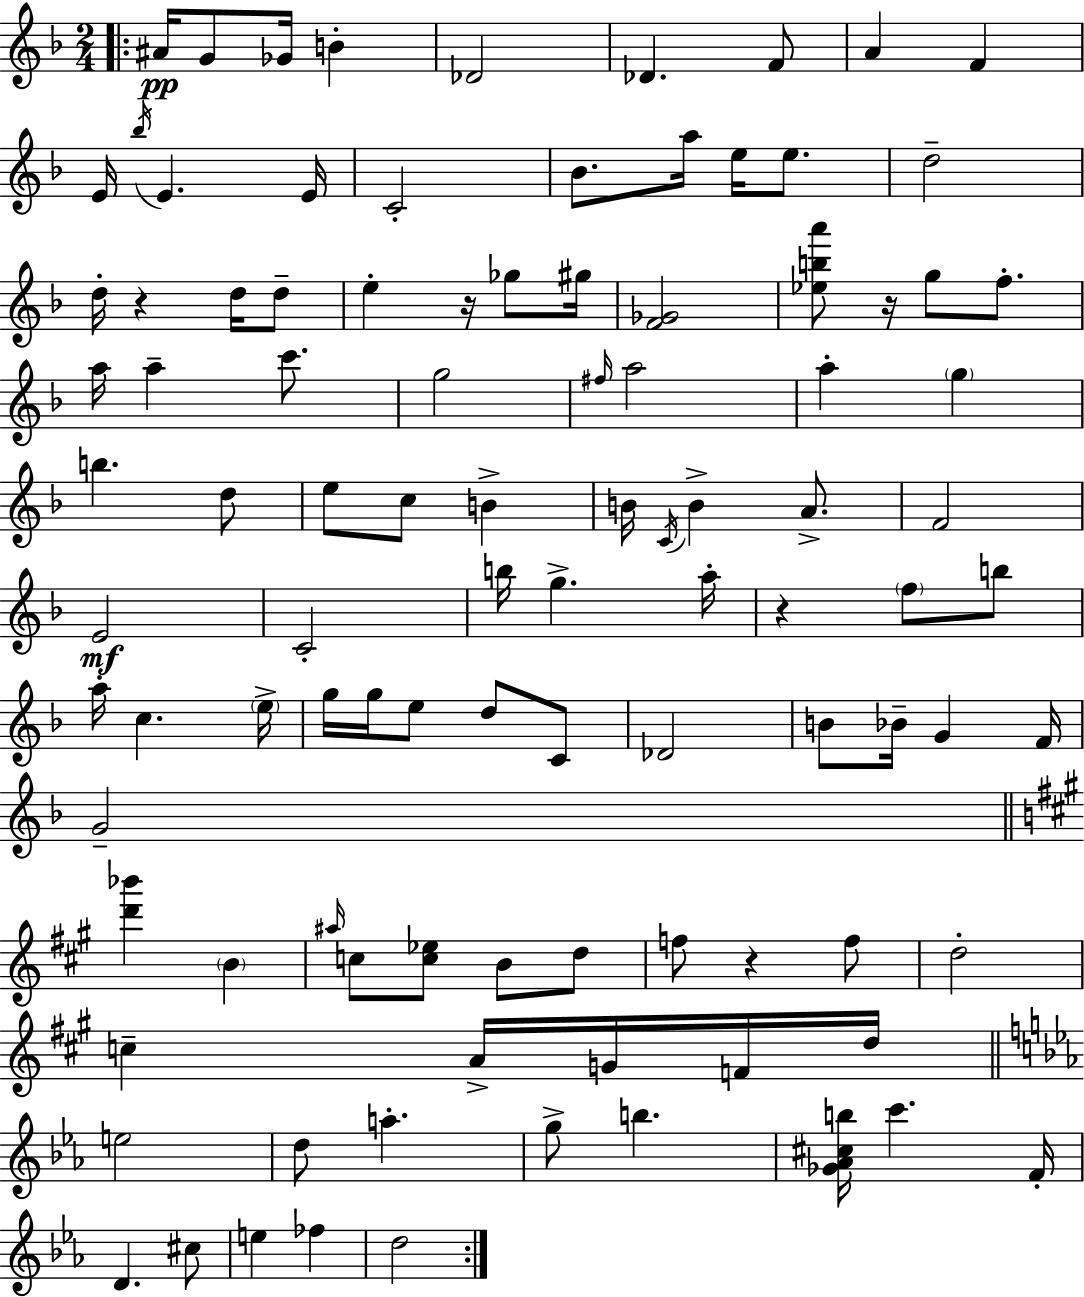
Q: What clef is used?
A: treble